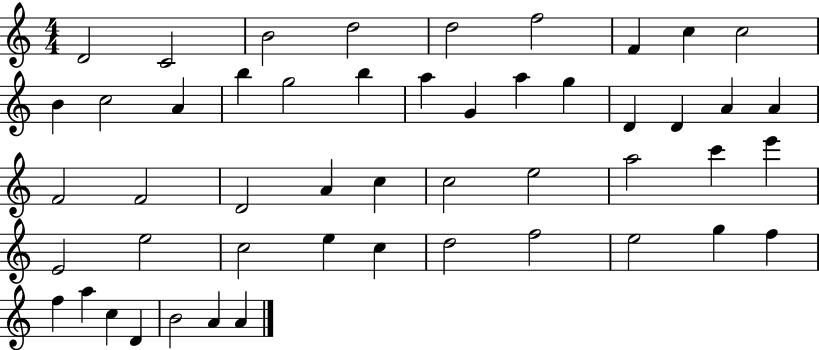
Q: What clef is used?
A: treble